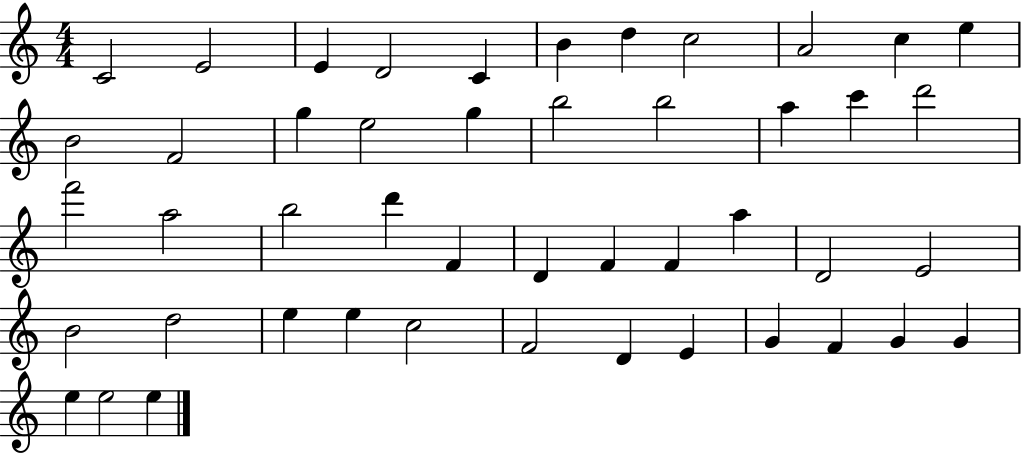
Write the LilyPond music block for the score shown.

{
  \clef treble
  \numericTimeSignature
  \time 4/4
  \key c \major
  c'2 e'2 | e'4 d'2 c'4 | b'4 d''4 c''2 | a'2 c''4 e''4 | \break b'2 f'2 | g''4 e''2 g''4 | b''2 b''2 | a''4 c'''4 d'''2 | \break f'''2 a''2 | b''2 d'''4 f'4 | d'4 f'4 f'4 a''4 | d'2 e'2 | \break b'2 d''2 | e''4 e''4 c''2 | f'2 d'4 e'4 | g'4 f'4 g'4 g'4 | \break e''4 e''2 e''4 | \bar "|."
}